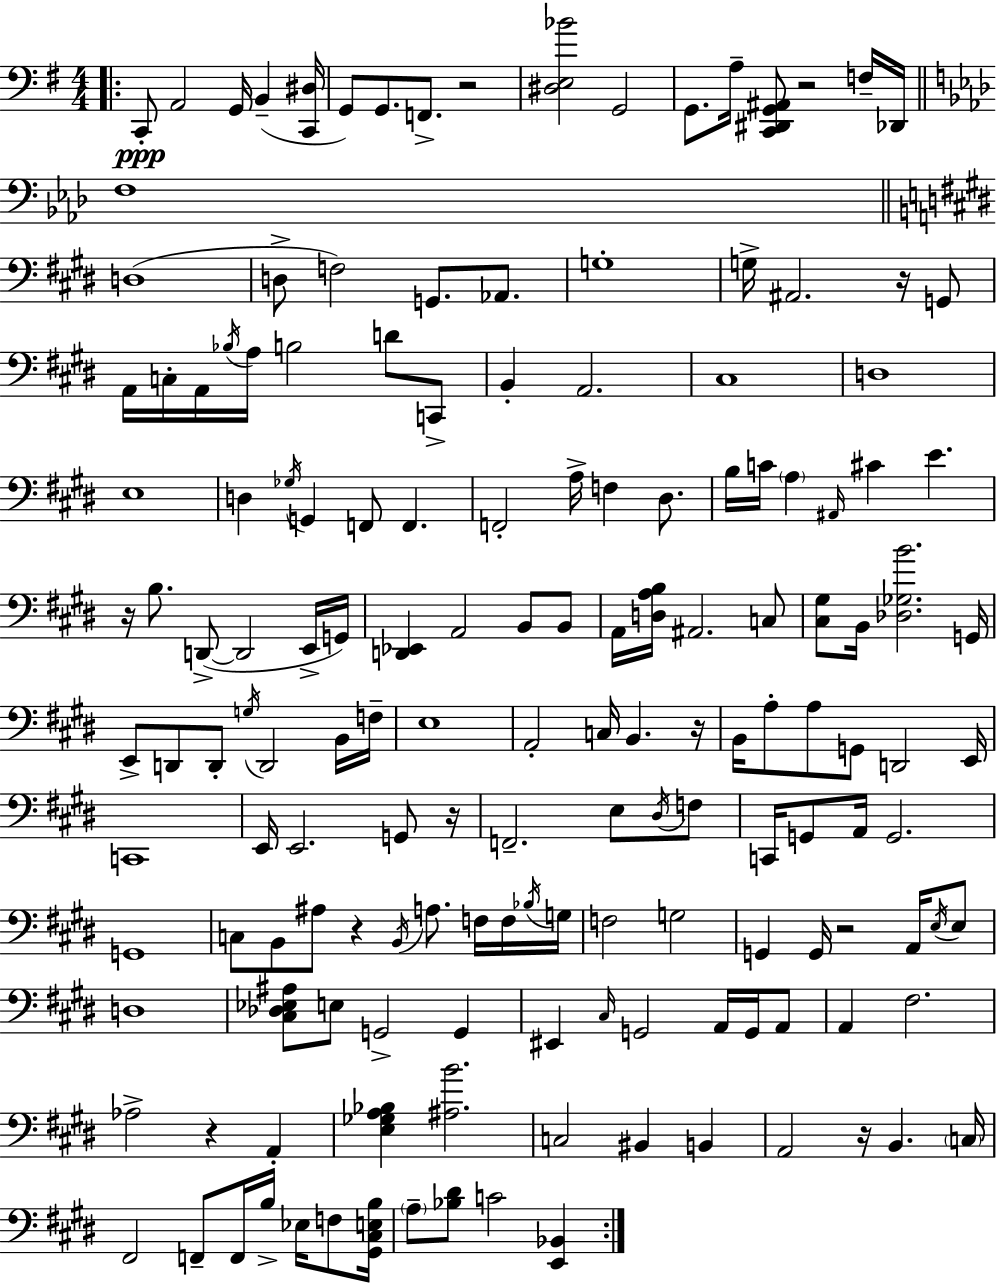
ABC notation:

X:1
T:
M:4/4
L:1/8
K:Em clef=bass
|: !ppp!.C,, A,,4 G,,/2 (!tenuto!B,,2 [C,,^D,]/2 | G,,) G,,3/2 !accent!=F,,3/2 z4 | [^D,E,_B]4 G,,4 | G,,3/2 !tenuto!A,/2 [C,,^D,,G,,^A,,] z4 !tenuto!=F,/2 _D,,/2 ||
K:Fm clef=bass
F,8 ||
K:E clef=bass
(=D,8 | !accent!=D, =F,4) =G,,3/2 _A,,3/2 | .=G,8 | !accent!=G,/2 ^A,,6 z/2 =G,, |
A,,/2 .=C,/2 A,,/2 {/_B,/2} A,/2 =B,4 =D !accent!=C,, | .B,,2 A,,6 | C,8 | =D,8 |
E,8 | =D,2 {/_G,/2} =G,,2 =F,, =F,,3 | .=F,,4 !accent!A,/2 =F,2 D,3/2 | B,/2 =C/2 A,2 {^A,,/2} ^C2 E3 |
z/2 B,3/2 (!accent!=D,,- =D,,4 !accent!E,,/2 =G,,/2) | [=D,,_E,,]2 A,,4 B,, B,, | A,,/2 [=D,A,B,]/2 ^A,,6 =C, | [C,G,] B,,/2 [_D,_G,B]6 =G,,/2 |
!accent!E,, =D,, .=D,, {/=G,/2} =D,,4 B,,/2 !tenuto!=F,/2 | E,8 | .A,,4 =C,/2 B,,3 z/2 | B,,/2 .A, A, =G,, =D,,4 E,,/2 |
=C,,8 | E,,/2 E,,6 =G,, z/2 | !tenuto!=F,,6 E, {/D,/2} =F, | =C,,/2 =G,, A,,/2 =G,,6 |
=G,,8 | =C, B,, ^A, z2 {/B,,/2} =A,3/2 =F,/2 =F,/2 {/_B,/2} =G,/2 | =F,4 =G,4 | =G,,2 =G,,/2 z4 A,,/2 {/E,/2} E, |
=D,8 | [C,_D,_E,^A,] =E, !accent!=G,,4 =G,,2 | ^E,,2 {C,/2} =G,,4 A,,/2 =G,,/2 A,, | A,,2 F,6 |
!accent!_A,4 z2 .=A,,2 | [E,_G,A,_B,]2 [^A,=B]6 | =C,4 ^B,,2 =B,,2 | A,,4 z/2 B,,3 =C,/2 |
F,,4 !tenuto!=F,, =F,,/2 !accent!B,/2 _E,/2 =F, [G,,C,=E,B,]/2 | !tenuto!A, [_B,D] =C4 [E,,_B,,]2 :|